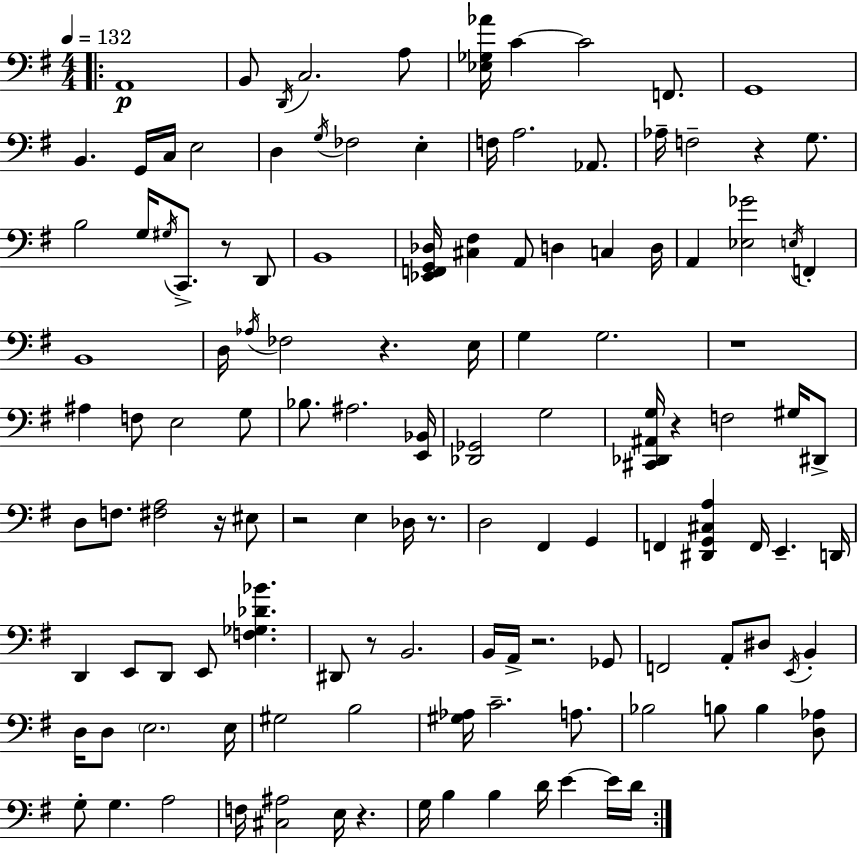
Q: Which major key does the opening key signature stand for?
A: G major